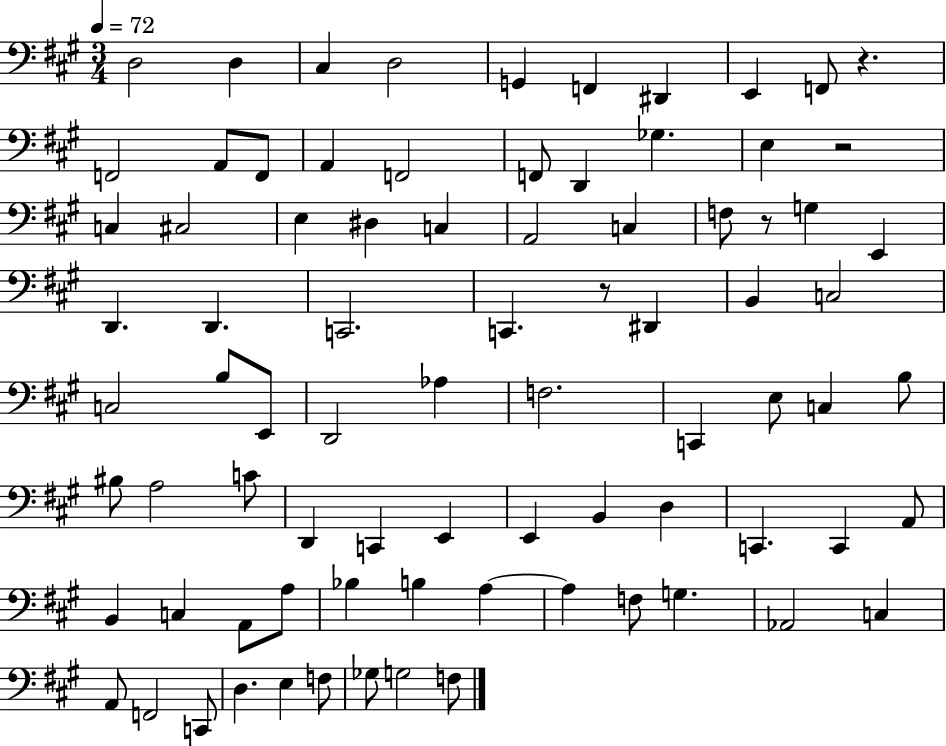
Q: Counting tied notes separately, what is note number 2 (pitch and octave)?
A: D3